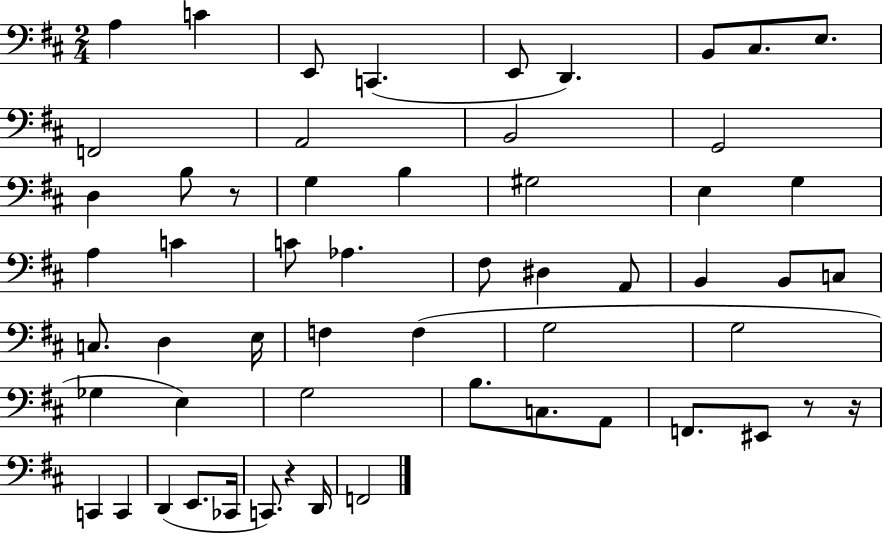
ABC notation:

X:1
T:
M:2/4
L:1/8
K:D clef=bass
A,2 =C2 | E,, (=C,,3 | E,, D,,3) | B,, C,3/2 E,3/2 |
=F,,4 | A,,4 | B,,4 | G,,4 |
D,2 B, z | G,2 B,2 | ^G,4 | E,2 G,2 |
A,2 =C2 | =C _A,3 | F, ^D,2 A,, | B,,2 B,, =C, |
=C,3/2 D,2 E,/2 | =F,2 (=F,2 | G,4 | G,4 |
_G,2 E,2) | G,4 | B,3/2 =C,3/2 A,, | =F,,3/2 ^E,, z z/2 |
=C,,2 =C,,2 | (D,,2 E,,3/2 _C,,/2 | =C,,3/2) z2 D,,/2 | =F,,4 |]